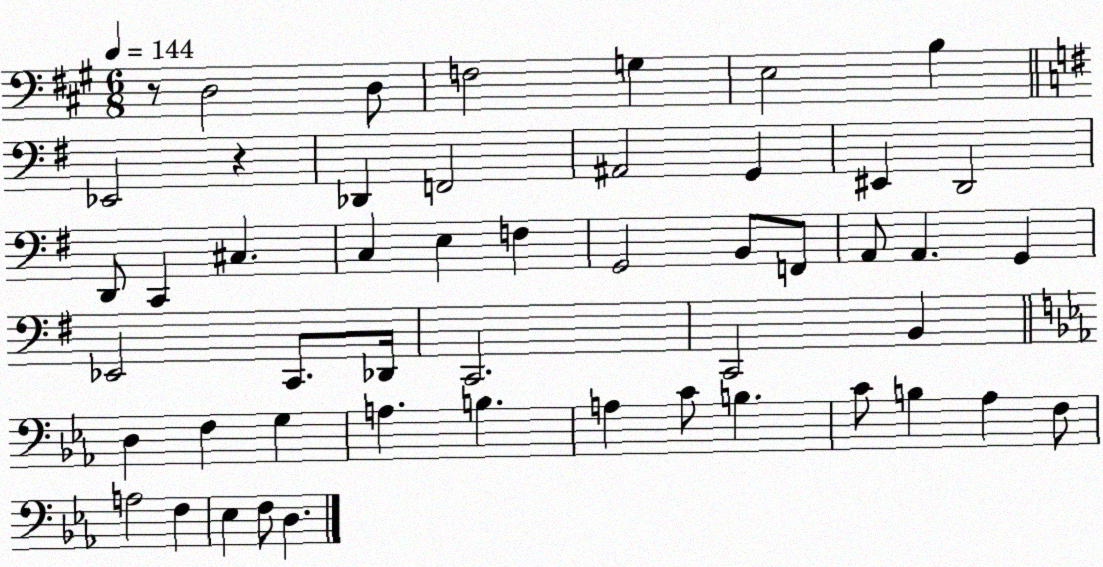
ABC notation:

X:1
T:
M:6/8
L:1/8
Q:1/4=144
K:A clef=bass
z D,4 D, | =F,4 =G,2 | E,4 B,2 ||
K:G clef=bass
_E,,4 z2 | _D,,2 =F,,4 | ^A,,4 G,,2 | ^E,,2 D,,4 |
D,, C,,2 ^C,3 | C,2 E,2 =F,2 | G,,4 B,, =F,, | A,, A,,3 G,,2 |
_E,,4 C,,3/2 _D,,/2 | C,,6 | C,,4 B,,2 ||
K:Eb clef=bass
D,2 F,2 G,2 | =A,3 =B,3 | =A,2 C =B,3 | C =B,2 A,2 F, |
=A,4 F,2 | E,2 F, D,3 |]